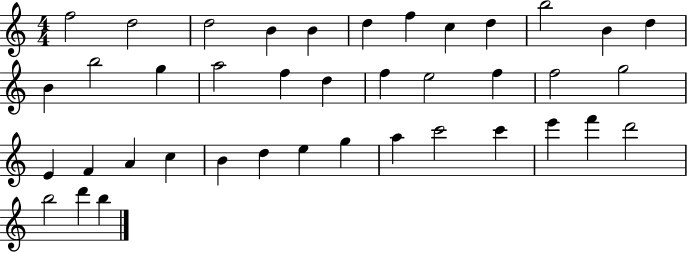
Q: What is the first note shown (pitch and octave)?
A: F5